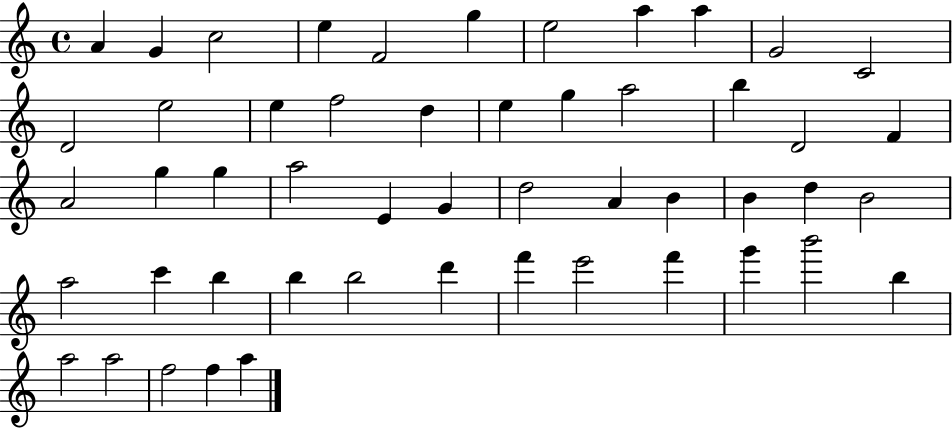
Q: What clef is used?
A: treble